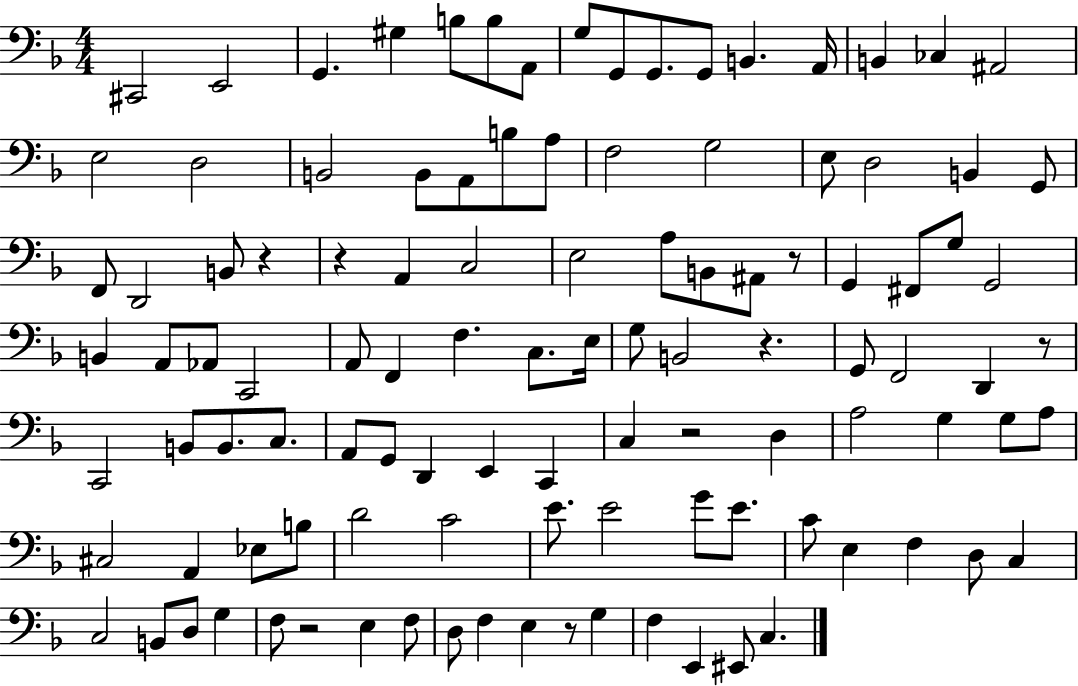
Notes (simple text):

C#2/h E2/h G2/q. G#3/q B3/e B3/e A2/e G3/e G2/e G2/e. G2/e B2/q. A2/s B2/q Cb3/q A#2/h E3/h D3/h B2/h B2/e A2/e B3/e A3/e F3/h G3/h E3/e D3/h B2/q G2/e F2/e D2/h B2/e R/q R/q A2/q C3/h E3/h A3/e B2/e A#2/e R/e G2/q F#2/e G3/e G2/h B2/q A2/e Ab2/e C2/h A2/e F2/q F3/q. C3/e. E3/s G3/e B2/h R/q. G2/e F2/h D2/q R/e C2/h B2/e B2/e. C3/e. A2/e G2/e D2/q E2/q C2/q C3/q R/h D3/q A3/h G3/q G3/e A3/e C#3/h A2/q Eb3/e B3/e D4/h C4/h E4/e. E4/h G4/e E4/e. C4/e E3/q F3/q D3/e C3/q C3/h B2/e D3/e G3/q F3/e R/h E3/q F3/e D3/e F3/q E3/q R/e G3/q F3/q E2/q E#2/e C3/q.